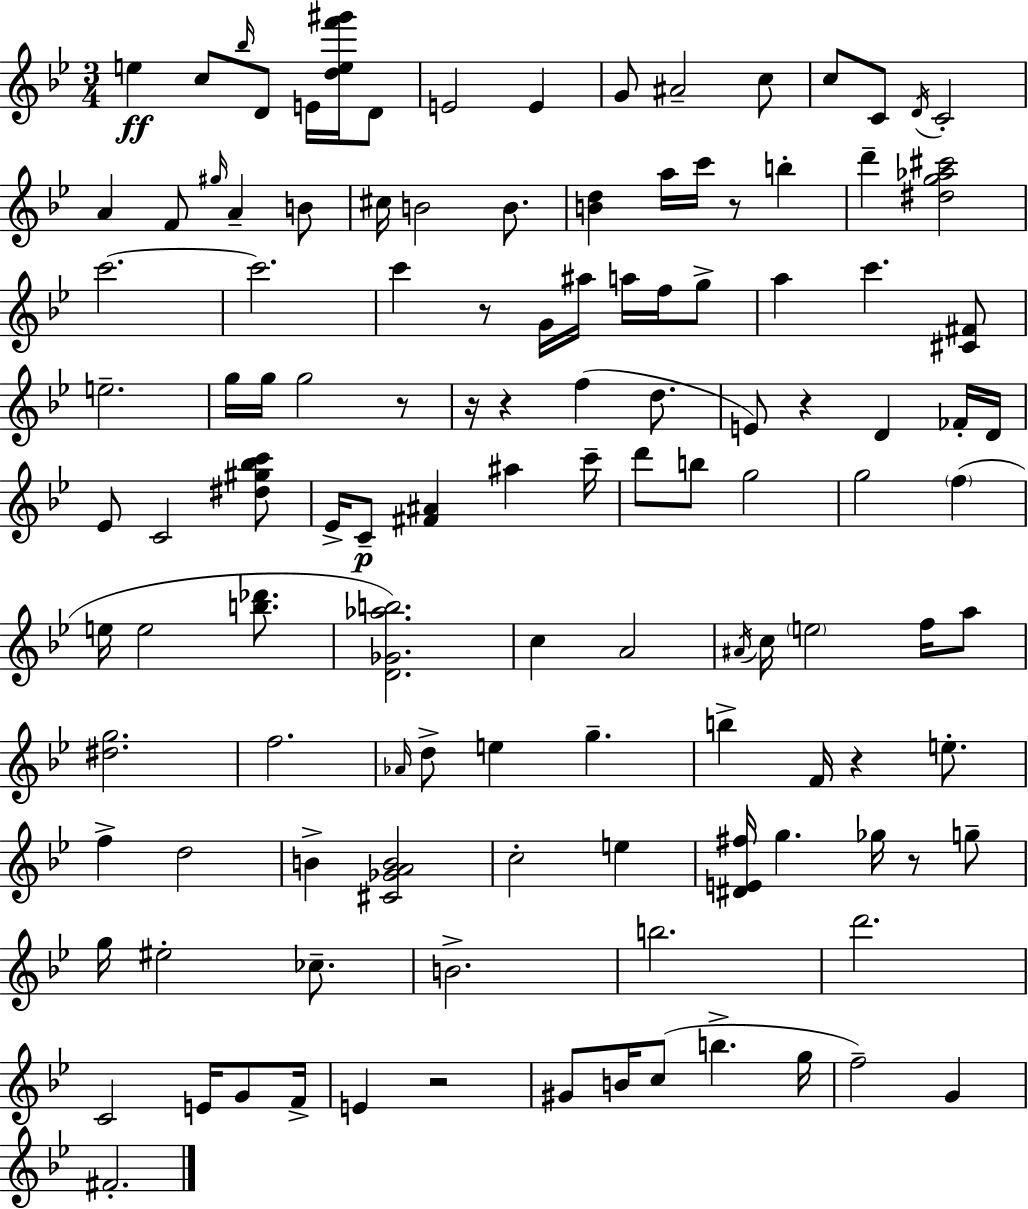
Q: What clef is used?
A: treble